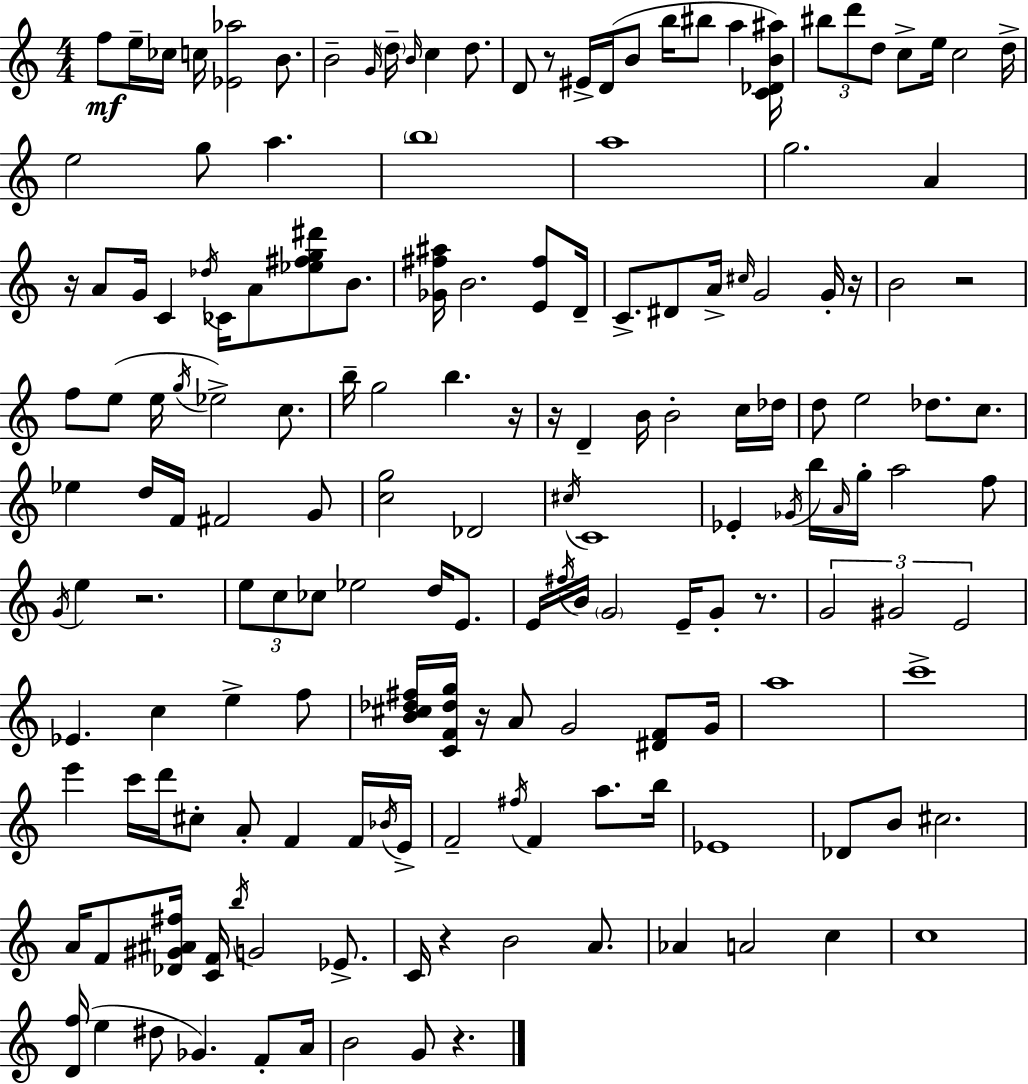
X:1
T:
M:4/4
L:1/8
K:C
!mf!f !tenuto!e/2 _c/2 =c/2 [_E_a]4 B3/2 | !tenuto!B4 {G/2} !tenuto!d/2 {B/2} c2 d3/2 | D z !accent!^E/2 (D/2 B b/2 ^b a2 [C_D=B^a]/2) | (3^b d' d !accent!c e/2 c4 !accent!d/2 |
e4 g a3 | b8 | a8 | g6 A2 |
z/2 A G/2 C2 {/_d/2} _C/2 A [_e^fg^d'] B3/2 | [_G^f^a]/2 B6 [E^f] !tenuto!D/2 | !accent!C3/2 ^D !accent!A/2 {^c/2} G4 .G/2 z/2 | B4 z4 |
f (e e/2 {/g/2} !accent!_e4) c3/2 | !tenuto!b/2 g4 b3 z/2 | z/2 !tenuto!D2 B/2 .B4 c/2 _d/2 | d e4 _d3/2 c3/2 |
_e2 d/2 F/2 ^F4 G | [cg]4 _D4 | {/^c/2} =C8 | ._E2 {/_G/2} b/2 {A/2} .=g/2 a4 f |
{/G/2} e2 z6 | (3e c _c _e4 d/2 =E3/2 | E/2 {/^f/2} B/2 G4 !tenuto!E/2 .G z3/2 | (3G4 ^G4 E4 |
_E3 c2 !accent!=e2 f | [B^c_d^f]/2 [=C=F_dg]/2 z/2 A G4 [^D=F] G/2 | a8 | !accent!c'8 |
e'2 c'/2 d'/2 .^c .A F2 F/2 {/_B/2} !accent!E/2 | !tenuto!F4 {/^f/2} =F2 a3/2 b/2 | _E8 | _D B ^c6 |
A/2 F [_D^G^A^f]/2 [C=F]/2 {/b/2} =G4 !accent!_E3/2 | C/2 z2 B4 A3/2 | _A2 =A4 c2 | c8 |
([Df]/2 e2 ^d _G3) .F A/2 | B4 G z3 |]